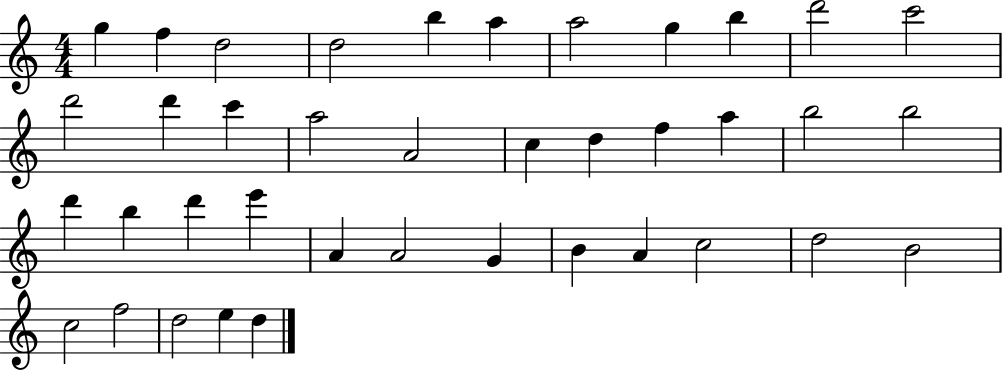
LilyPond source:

{
  \clef treble
  \numericTimeSignature
  \time 4/4
  \key c \major
  g''4 f''4 d''2 | d''2 b''4 a''4 | a''2 g''4 b''4 | d'''2 c'''2 | \break d'''2 d'''4 c'''4 | a''2 a'2 | c''4 d''4 f''4 a''4 | b''2 b''2 | \break d'''4 b''4 d'''4 e'''4 | a'4 a'2 g'4 | b'4 a'4 c''2 | d''2 b'2 | \break c''2 f''2 | d''2 e''4 d''4 | \bar "|."
}